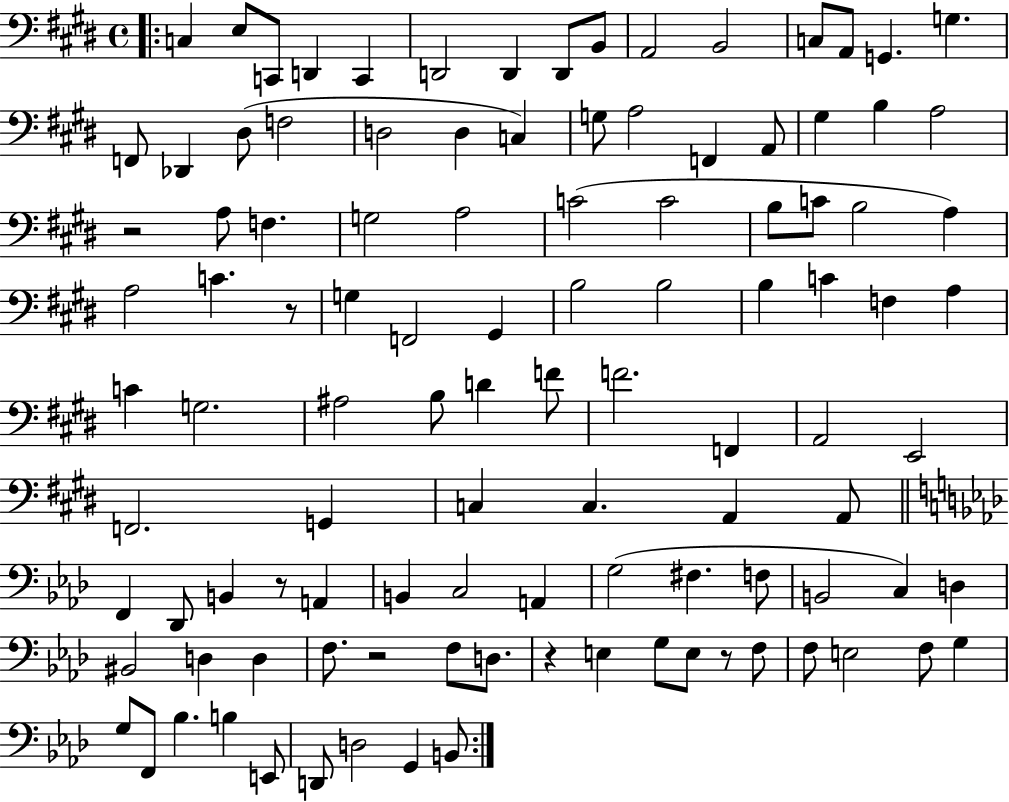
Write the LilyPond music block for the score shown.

{
  \clef bass
  \time 4/4
  \defaultTimeSignature
  \key e \major
  \repeat volta 2 { \bar ".|:" c4 e8 c,8 d,4 c,4 | d,2 d,4 d,8 b,8 | a,2 b,2 | c8 a,8 g,4. g4. | \break f,8 des,4 dis8( f2 | d2 d4 c4) | g8 a2 f,4 a,8 | gis4 b4 a2 | \break r2 a8 f4. | g2 a2 | c'2( c'2 | b8 c'8 b2 a4) | \break a2 c'4. r8 | g4 f,2 gis,4 | b2 b2 | b4 c'4 f4 a4 | \break c'4 g2. | ais2 b8 d'4 f'8 | f'2. f,4 | a,2 e,2 | \break f,2. g,4 | c4 c4. a,4 a,8 | \bar "||" \break \key f \minor f,4 des,8 b,4 r8 a,4 | b,4 c2 a,4 | g2( fis4. f8 | b,2 c4) d4 | \break bis,2 d4 d4 | f8. r2 f8 d8. | r4 e4 g8 e8 r8 f8 | f8 e2 f8 g4 | \break g8 f,8 bes4. b4 e,8 | d,8 d2 g,4 b,8 | }
}